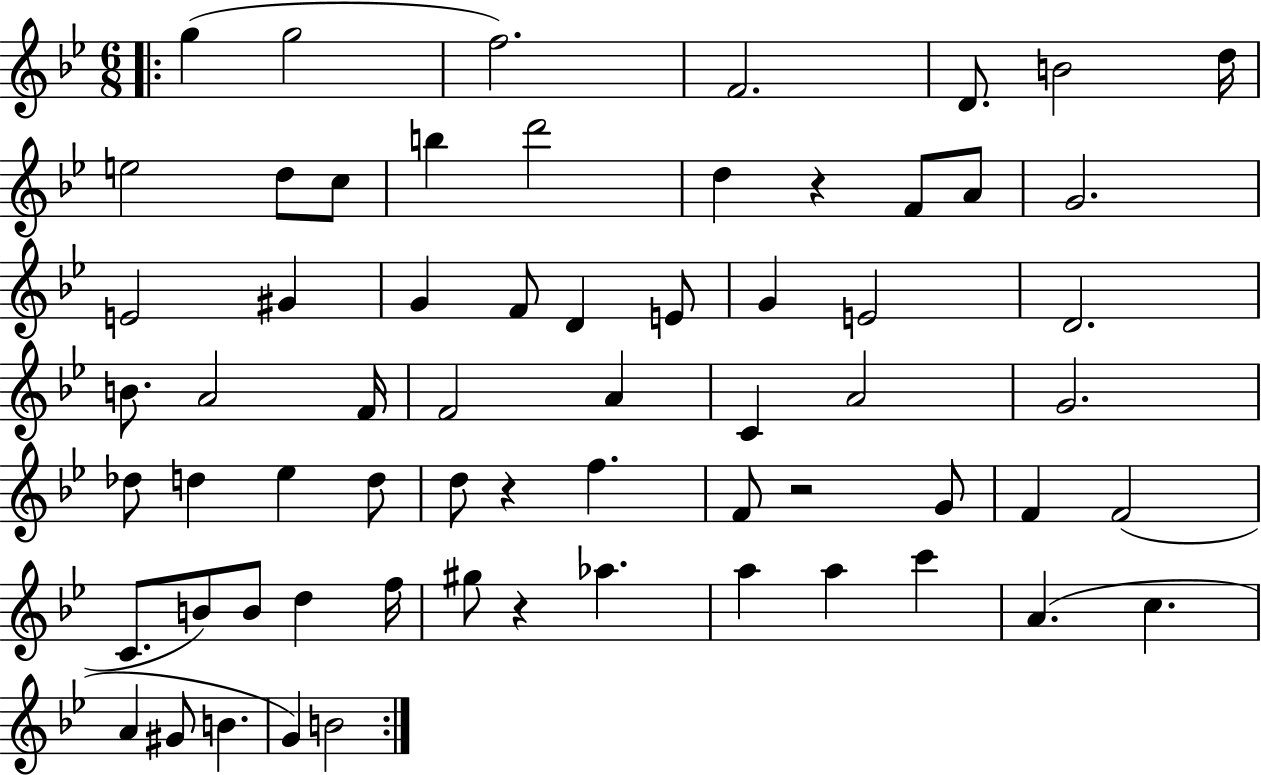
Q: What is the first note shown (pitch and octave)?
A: G5